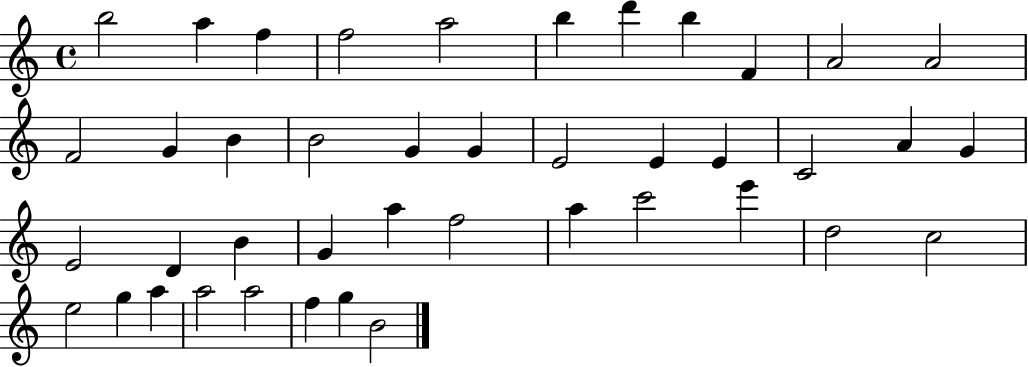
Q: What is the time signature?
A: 4/4